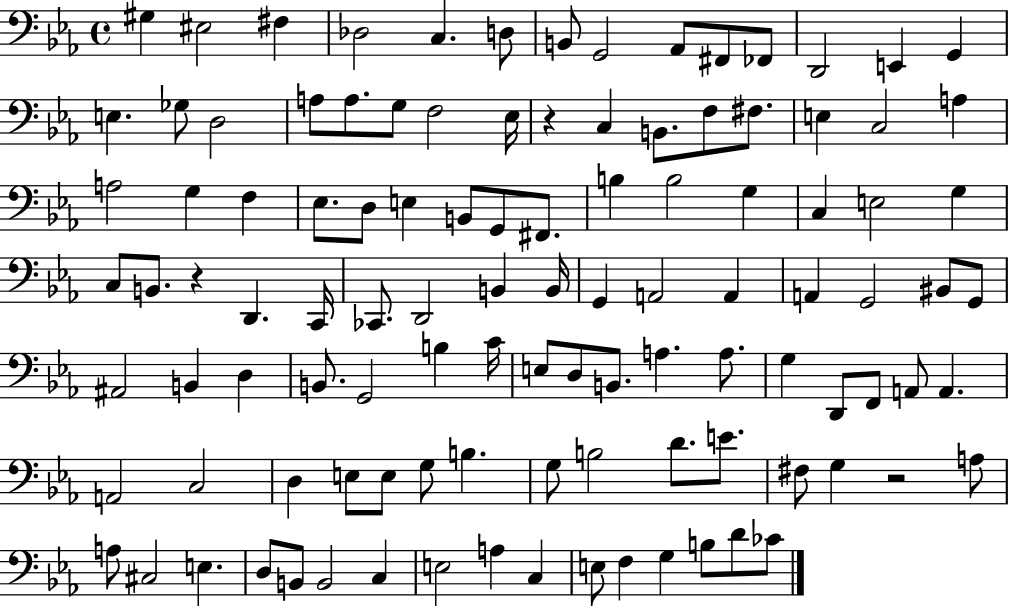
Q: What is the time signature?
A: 4/4